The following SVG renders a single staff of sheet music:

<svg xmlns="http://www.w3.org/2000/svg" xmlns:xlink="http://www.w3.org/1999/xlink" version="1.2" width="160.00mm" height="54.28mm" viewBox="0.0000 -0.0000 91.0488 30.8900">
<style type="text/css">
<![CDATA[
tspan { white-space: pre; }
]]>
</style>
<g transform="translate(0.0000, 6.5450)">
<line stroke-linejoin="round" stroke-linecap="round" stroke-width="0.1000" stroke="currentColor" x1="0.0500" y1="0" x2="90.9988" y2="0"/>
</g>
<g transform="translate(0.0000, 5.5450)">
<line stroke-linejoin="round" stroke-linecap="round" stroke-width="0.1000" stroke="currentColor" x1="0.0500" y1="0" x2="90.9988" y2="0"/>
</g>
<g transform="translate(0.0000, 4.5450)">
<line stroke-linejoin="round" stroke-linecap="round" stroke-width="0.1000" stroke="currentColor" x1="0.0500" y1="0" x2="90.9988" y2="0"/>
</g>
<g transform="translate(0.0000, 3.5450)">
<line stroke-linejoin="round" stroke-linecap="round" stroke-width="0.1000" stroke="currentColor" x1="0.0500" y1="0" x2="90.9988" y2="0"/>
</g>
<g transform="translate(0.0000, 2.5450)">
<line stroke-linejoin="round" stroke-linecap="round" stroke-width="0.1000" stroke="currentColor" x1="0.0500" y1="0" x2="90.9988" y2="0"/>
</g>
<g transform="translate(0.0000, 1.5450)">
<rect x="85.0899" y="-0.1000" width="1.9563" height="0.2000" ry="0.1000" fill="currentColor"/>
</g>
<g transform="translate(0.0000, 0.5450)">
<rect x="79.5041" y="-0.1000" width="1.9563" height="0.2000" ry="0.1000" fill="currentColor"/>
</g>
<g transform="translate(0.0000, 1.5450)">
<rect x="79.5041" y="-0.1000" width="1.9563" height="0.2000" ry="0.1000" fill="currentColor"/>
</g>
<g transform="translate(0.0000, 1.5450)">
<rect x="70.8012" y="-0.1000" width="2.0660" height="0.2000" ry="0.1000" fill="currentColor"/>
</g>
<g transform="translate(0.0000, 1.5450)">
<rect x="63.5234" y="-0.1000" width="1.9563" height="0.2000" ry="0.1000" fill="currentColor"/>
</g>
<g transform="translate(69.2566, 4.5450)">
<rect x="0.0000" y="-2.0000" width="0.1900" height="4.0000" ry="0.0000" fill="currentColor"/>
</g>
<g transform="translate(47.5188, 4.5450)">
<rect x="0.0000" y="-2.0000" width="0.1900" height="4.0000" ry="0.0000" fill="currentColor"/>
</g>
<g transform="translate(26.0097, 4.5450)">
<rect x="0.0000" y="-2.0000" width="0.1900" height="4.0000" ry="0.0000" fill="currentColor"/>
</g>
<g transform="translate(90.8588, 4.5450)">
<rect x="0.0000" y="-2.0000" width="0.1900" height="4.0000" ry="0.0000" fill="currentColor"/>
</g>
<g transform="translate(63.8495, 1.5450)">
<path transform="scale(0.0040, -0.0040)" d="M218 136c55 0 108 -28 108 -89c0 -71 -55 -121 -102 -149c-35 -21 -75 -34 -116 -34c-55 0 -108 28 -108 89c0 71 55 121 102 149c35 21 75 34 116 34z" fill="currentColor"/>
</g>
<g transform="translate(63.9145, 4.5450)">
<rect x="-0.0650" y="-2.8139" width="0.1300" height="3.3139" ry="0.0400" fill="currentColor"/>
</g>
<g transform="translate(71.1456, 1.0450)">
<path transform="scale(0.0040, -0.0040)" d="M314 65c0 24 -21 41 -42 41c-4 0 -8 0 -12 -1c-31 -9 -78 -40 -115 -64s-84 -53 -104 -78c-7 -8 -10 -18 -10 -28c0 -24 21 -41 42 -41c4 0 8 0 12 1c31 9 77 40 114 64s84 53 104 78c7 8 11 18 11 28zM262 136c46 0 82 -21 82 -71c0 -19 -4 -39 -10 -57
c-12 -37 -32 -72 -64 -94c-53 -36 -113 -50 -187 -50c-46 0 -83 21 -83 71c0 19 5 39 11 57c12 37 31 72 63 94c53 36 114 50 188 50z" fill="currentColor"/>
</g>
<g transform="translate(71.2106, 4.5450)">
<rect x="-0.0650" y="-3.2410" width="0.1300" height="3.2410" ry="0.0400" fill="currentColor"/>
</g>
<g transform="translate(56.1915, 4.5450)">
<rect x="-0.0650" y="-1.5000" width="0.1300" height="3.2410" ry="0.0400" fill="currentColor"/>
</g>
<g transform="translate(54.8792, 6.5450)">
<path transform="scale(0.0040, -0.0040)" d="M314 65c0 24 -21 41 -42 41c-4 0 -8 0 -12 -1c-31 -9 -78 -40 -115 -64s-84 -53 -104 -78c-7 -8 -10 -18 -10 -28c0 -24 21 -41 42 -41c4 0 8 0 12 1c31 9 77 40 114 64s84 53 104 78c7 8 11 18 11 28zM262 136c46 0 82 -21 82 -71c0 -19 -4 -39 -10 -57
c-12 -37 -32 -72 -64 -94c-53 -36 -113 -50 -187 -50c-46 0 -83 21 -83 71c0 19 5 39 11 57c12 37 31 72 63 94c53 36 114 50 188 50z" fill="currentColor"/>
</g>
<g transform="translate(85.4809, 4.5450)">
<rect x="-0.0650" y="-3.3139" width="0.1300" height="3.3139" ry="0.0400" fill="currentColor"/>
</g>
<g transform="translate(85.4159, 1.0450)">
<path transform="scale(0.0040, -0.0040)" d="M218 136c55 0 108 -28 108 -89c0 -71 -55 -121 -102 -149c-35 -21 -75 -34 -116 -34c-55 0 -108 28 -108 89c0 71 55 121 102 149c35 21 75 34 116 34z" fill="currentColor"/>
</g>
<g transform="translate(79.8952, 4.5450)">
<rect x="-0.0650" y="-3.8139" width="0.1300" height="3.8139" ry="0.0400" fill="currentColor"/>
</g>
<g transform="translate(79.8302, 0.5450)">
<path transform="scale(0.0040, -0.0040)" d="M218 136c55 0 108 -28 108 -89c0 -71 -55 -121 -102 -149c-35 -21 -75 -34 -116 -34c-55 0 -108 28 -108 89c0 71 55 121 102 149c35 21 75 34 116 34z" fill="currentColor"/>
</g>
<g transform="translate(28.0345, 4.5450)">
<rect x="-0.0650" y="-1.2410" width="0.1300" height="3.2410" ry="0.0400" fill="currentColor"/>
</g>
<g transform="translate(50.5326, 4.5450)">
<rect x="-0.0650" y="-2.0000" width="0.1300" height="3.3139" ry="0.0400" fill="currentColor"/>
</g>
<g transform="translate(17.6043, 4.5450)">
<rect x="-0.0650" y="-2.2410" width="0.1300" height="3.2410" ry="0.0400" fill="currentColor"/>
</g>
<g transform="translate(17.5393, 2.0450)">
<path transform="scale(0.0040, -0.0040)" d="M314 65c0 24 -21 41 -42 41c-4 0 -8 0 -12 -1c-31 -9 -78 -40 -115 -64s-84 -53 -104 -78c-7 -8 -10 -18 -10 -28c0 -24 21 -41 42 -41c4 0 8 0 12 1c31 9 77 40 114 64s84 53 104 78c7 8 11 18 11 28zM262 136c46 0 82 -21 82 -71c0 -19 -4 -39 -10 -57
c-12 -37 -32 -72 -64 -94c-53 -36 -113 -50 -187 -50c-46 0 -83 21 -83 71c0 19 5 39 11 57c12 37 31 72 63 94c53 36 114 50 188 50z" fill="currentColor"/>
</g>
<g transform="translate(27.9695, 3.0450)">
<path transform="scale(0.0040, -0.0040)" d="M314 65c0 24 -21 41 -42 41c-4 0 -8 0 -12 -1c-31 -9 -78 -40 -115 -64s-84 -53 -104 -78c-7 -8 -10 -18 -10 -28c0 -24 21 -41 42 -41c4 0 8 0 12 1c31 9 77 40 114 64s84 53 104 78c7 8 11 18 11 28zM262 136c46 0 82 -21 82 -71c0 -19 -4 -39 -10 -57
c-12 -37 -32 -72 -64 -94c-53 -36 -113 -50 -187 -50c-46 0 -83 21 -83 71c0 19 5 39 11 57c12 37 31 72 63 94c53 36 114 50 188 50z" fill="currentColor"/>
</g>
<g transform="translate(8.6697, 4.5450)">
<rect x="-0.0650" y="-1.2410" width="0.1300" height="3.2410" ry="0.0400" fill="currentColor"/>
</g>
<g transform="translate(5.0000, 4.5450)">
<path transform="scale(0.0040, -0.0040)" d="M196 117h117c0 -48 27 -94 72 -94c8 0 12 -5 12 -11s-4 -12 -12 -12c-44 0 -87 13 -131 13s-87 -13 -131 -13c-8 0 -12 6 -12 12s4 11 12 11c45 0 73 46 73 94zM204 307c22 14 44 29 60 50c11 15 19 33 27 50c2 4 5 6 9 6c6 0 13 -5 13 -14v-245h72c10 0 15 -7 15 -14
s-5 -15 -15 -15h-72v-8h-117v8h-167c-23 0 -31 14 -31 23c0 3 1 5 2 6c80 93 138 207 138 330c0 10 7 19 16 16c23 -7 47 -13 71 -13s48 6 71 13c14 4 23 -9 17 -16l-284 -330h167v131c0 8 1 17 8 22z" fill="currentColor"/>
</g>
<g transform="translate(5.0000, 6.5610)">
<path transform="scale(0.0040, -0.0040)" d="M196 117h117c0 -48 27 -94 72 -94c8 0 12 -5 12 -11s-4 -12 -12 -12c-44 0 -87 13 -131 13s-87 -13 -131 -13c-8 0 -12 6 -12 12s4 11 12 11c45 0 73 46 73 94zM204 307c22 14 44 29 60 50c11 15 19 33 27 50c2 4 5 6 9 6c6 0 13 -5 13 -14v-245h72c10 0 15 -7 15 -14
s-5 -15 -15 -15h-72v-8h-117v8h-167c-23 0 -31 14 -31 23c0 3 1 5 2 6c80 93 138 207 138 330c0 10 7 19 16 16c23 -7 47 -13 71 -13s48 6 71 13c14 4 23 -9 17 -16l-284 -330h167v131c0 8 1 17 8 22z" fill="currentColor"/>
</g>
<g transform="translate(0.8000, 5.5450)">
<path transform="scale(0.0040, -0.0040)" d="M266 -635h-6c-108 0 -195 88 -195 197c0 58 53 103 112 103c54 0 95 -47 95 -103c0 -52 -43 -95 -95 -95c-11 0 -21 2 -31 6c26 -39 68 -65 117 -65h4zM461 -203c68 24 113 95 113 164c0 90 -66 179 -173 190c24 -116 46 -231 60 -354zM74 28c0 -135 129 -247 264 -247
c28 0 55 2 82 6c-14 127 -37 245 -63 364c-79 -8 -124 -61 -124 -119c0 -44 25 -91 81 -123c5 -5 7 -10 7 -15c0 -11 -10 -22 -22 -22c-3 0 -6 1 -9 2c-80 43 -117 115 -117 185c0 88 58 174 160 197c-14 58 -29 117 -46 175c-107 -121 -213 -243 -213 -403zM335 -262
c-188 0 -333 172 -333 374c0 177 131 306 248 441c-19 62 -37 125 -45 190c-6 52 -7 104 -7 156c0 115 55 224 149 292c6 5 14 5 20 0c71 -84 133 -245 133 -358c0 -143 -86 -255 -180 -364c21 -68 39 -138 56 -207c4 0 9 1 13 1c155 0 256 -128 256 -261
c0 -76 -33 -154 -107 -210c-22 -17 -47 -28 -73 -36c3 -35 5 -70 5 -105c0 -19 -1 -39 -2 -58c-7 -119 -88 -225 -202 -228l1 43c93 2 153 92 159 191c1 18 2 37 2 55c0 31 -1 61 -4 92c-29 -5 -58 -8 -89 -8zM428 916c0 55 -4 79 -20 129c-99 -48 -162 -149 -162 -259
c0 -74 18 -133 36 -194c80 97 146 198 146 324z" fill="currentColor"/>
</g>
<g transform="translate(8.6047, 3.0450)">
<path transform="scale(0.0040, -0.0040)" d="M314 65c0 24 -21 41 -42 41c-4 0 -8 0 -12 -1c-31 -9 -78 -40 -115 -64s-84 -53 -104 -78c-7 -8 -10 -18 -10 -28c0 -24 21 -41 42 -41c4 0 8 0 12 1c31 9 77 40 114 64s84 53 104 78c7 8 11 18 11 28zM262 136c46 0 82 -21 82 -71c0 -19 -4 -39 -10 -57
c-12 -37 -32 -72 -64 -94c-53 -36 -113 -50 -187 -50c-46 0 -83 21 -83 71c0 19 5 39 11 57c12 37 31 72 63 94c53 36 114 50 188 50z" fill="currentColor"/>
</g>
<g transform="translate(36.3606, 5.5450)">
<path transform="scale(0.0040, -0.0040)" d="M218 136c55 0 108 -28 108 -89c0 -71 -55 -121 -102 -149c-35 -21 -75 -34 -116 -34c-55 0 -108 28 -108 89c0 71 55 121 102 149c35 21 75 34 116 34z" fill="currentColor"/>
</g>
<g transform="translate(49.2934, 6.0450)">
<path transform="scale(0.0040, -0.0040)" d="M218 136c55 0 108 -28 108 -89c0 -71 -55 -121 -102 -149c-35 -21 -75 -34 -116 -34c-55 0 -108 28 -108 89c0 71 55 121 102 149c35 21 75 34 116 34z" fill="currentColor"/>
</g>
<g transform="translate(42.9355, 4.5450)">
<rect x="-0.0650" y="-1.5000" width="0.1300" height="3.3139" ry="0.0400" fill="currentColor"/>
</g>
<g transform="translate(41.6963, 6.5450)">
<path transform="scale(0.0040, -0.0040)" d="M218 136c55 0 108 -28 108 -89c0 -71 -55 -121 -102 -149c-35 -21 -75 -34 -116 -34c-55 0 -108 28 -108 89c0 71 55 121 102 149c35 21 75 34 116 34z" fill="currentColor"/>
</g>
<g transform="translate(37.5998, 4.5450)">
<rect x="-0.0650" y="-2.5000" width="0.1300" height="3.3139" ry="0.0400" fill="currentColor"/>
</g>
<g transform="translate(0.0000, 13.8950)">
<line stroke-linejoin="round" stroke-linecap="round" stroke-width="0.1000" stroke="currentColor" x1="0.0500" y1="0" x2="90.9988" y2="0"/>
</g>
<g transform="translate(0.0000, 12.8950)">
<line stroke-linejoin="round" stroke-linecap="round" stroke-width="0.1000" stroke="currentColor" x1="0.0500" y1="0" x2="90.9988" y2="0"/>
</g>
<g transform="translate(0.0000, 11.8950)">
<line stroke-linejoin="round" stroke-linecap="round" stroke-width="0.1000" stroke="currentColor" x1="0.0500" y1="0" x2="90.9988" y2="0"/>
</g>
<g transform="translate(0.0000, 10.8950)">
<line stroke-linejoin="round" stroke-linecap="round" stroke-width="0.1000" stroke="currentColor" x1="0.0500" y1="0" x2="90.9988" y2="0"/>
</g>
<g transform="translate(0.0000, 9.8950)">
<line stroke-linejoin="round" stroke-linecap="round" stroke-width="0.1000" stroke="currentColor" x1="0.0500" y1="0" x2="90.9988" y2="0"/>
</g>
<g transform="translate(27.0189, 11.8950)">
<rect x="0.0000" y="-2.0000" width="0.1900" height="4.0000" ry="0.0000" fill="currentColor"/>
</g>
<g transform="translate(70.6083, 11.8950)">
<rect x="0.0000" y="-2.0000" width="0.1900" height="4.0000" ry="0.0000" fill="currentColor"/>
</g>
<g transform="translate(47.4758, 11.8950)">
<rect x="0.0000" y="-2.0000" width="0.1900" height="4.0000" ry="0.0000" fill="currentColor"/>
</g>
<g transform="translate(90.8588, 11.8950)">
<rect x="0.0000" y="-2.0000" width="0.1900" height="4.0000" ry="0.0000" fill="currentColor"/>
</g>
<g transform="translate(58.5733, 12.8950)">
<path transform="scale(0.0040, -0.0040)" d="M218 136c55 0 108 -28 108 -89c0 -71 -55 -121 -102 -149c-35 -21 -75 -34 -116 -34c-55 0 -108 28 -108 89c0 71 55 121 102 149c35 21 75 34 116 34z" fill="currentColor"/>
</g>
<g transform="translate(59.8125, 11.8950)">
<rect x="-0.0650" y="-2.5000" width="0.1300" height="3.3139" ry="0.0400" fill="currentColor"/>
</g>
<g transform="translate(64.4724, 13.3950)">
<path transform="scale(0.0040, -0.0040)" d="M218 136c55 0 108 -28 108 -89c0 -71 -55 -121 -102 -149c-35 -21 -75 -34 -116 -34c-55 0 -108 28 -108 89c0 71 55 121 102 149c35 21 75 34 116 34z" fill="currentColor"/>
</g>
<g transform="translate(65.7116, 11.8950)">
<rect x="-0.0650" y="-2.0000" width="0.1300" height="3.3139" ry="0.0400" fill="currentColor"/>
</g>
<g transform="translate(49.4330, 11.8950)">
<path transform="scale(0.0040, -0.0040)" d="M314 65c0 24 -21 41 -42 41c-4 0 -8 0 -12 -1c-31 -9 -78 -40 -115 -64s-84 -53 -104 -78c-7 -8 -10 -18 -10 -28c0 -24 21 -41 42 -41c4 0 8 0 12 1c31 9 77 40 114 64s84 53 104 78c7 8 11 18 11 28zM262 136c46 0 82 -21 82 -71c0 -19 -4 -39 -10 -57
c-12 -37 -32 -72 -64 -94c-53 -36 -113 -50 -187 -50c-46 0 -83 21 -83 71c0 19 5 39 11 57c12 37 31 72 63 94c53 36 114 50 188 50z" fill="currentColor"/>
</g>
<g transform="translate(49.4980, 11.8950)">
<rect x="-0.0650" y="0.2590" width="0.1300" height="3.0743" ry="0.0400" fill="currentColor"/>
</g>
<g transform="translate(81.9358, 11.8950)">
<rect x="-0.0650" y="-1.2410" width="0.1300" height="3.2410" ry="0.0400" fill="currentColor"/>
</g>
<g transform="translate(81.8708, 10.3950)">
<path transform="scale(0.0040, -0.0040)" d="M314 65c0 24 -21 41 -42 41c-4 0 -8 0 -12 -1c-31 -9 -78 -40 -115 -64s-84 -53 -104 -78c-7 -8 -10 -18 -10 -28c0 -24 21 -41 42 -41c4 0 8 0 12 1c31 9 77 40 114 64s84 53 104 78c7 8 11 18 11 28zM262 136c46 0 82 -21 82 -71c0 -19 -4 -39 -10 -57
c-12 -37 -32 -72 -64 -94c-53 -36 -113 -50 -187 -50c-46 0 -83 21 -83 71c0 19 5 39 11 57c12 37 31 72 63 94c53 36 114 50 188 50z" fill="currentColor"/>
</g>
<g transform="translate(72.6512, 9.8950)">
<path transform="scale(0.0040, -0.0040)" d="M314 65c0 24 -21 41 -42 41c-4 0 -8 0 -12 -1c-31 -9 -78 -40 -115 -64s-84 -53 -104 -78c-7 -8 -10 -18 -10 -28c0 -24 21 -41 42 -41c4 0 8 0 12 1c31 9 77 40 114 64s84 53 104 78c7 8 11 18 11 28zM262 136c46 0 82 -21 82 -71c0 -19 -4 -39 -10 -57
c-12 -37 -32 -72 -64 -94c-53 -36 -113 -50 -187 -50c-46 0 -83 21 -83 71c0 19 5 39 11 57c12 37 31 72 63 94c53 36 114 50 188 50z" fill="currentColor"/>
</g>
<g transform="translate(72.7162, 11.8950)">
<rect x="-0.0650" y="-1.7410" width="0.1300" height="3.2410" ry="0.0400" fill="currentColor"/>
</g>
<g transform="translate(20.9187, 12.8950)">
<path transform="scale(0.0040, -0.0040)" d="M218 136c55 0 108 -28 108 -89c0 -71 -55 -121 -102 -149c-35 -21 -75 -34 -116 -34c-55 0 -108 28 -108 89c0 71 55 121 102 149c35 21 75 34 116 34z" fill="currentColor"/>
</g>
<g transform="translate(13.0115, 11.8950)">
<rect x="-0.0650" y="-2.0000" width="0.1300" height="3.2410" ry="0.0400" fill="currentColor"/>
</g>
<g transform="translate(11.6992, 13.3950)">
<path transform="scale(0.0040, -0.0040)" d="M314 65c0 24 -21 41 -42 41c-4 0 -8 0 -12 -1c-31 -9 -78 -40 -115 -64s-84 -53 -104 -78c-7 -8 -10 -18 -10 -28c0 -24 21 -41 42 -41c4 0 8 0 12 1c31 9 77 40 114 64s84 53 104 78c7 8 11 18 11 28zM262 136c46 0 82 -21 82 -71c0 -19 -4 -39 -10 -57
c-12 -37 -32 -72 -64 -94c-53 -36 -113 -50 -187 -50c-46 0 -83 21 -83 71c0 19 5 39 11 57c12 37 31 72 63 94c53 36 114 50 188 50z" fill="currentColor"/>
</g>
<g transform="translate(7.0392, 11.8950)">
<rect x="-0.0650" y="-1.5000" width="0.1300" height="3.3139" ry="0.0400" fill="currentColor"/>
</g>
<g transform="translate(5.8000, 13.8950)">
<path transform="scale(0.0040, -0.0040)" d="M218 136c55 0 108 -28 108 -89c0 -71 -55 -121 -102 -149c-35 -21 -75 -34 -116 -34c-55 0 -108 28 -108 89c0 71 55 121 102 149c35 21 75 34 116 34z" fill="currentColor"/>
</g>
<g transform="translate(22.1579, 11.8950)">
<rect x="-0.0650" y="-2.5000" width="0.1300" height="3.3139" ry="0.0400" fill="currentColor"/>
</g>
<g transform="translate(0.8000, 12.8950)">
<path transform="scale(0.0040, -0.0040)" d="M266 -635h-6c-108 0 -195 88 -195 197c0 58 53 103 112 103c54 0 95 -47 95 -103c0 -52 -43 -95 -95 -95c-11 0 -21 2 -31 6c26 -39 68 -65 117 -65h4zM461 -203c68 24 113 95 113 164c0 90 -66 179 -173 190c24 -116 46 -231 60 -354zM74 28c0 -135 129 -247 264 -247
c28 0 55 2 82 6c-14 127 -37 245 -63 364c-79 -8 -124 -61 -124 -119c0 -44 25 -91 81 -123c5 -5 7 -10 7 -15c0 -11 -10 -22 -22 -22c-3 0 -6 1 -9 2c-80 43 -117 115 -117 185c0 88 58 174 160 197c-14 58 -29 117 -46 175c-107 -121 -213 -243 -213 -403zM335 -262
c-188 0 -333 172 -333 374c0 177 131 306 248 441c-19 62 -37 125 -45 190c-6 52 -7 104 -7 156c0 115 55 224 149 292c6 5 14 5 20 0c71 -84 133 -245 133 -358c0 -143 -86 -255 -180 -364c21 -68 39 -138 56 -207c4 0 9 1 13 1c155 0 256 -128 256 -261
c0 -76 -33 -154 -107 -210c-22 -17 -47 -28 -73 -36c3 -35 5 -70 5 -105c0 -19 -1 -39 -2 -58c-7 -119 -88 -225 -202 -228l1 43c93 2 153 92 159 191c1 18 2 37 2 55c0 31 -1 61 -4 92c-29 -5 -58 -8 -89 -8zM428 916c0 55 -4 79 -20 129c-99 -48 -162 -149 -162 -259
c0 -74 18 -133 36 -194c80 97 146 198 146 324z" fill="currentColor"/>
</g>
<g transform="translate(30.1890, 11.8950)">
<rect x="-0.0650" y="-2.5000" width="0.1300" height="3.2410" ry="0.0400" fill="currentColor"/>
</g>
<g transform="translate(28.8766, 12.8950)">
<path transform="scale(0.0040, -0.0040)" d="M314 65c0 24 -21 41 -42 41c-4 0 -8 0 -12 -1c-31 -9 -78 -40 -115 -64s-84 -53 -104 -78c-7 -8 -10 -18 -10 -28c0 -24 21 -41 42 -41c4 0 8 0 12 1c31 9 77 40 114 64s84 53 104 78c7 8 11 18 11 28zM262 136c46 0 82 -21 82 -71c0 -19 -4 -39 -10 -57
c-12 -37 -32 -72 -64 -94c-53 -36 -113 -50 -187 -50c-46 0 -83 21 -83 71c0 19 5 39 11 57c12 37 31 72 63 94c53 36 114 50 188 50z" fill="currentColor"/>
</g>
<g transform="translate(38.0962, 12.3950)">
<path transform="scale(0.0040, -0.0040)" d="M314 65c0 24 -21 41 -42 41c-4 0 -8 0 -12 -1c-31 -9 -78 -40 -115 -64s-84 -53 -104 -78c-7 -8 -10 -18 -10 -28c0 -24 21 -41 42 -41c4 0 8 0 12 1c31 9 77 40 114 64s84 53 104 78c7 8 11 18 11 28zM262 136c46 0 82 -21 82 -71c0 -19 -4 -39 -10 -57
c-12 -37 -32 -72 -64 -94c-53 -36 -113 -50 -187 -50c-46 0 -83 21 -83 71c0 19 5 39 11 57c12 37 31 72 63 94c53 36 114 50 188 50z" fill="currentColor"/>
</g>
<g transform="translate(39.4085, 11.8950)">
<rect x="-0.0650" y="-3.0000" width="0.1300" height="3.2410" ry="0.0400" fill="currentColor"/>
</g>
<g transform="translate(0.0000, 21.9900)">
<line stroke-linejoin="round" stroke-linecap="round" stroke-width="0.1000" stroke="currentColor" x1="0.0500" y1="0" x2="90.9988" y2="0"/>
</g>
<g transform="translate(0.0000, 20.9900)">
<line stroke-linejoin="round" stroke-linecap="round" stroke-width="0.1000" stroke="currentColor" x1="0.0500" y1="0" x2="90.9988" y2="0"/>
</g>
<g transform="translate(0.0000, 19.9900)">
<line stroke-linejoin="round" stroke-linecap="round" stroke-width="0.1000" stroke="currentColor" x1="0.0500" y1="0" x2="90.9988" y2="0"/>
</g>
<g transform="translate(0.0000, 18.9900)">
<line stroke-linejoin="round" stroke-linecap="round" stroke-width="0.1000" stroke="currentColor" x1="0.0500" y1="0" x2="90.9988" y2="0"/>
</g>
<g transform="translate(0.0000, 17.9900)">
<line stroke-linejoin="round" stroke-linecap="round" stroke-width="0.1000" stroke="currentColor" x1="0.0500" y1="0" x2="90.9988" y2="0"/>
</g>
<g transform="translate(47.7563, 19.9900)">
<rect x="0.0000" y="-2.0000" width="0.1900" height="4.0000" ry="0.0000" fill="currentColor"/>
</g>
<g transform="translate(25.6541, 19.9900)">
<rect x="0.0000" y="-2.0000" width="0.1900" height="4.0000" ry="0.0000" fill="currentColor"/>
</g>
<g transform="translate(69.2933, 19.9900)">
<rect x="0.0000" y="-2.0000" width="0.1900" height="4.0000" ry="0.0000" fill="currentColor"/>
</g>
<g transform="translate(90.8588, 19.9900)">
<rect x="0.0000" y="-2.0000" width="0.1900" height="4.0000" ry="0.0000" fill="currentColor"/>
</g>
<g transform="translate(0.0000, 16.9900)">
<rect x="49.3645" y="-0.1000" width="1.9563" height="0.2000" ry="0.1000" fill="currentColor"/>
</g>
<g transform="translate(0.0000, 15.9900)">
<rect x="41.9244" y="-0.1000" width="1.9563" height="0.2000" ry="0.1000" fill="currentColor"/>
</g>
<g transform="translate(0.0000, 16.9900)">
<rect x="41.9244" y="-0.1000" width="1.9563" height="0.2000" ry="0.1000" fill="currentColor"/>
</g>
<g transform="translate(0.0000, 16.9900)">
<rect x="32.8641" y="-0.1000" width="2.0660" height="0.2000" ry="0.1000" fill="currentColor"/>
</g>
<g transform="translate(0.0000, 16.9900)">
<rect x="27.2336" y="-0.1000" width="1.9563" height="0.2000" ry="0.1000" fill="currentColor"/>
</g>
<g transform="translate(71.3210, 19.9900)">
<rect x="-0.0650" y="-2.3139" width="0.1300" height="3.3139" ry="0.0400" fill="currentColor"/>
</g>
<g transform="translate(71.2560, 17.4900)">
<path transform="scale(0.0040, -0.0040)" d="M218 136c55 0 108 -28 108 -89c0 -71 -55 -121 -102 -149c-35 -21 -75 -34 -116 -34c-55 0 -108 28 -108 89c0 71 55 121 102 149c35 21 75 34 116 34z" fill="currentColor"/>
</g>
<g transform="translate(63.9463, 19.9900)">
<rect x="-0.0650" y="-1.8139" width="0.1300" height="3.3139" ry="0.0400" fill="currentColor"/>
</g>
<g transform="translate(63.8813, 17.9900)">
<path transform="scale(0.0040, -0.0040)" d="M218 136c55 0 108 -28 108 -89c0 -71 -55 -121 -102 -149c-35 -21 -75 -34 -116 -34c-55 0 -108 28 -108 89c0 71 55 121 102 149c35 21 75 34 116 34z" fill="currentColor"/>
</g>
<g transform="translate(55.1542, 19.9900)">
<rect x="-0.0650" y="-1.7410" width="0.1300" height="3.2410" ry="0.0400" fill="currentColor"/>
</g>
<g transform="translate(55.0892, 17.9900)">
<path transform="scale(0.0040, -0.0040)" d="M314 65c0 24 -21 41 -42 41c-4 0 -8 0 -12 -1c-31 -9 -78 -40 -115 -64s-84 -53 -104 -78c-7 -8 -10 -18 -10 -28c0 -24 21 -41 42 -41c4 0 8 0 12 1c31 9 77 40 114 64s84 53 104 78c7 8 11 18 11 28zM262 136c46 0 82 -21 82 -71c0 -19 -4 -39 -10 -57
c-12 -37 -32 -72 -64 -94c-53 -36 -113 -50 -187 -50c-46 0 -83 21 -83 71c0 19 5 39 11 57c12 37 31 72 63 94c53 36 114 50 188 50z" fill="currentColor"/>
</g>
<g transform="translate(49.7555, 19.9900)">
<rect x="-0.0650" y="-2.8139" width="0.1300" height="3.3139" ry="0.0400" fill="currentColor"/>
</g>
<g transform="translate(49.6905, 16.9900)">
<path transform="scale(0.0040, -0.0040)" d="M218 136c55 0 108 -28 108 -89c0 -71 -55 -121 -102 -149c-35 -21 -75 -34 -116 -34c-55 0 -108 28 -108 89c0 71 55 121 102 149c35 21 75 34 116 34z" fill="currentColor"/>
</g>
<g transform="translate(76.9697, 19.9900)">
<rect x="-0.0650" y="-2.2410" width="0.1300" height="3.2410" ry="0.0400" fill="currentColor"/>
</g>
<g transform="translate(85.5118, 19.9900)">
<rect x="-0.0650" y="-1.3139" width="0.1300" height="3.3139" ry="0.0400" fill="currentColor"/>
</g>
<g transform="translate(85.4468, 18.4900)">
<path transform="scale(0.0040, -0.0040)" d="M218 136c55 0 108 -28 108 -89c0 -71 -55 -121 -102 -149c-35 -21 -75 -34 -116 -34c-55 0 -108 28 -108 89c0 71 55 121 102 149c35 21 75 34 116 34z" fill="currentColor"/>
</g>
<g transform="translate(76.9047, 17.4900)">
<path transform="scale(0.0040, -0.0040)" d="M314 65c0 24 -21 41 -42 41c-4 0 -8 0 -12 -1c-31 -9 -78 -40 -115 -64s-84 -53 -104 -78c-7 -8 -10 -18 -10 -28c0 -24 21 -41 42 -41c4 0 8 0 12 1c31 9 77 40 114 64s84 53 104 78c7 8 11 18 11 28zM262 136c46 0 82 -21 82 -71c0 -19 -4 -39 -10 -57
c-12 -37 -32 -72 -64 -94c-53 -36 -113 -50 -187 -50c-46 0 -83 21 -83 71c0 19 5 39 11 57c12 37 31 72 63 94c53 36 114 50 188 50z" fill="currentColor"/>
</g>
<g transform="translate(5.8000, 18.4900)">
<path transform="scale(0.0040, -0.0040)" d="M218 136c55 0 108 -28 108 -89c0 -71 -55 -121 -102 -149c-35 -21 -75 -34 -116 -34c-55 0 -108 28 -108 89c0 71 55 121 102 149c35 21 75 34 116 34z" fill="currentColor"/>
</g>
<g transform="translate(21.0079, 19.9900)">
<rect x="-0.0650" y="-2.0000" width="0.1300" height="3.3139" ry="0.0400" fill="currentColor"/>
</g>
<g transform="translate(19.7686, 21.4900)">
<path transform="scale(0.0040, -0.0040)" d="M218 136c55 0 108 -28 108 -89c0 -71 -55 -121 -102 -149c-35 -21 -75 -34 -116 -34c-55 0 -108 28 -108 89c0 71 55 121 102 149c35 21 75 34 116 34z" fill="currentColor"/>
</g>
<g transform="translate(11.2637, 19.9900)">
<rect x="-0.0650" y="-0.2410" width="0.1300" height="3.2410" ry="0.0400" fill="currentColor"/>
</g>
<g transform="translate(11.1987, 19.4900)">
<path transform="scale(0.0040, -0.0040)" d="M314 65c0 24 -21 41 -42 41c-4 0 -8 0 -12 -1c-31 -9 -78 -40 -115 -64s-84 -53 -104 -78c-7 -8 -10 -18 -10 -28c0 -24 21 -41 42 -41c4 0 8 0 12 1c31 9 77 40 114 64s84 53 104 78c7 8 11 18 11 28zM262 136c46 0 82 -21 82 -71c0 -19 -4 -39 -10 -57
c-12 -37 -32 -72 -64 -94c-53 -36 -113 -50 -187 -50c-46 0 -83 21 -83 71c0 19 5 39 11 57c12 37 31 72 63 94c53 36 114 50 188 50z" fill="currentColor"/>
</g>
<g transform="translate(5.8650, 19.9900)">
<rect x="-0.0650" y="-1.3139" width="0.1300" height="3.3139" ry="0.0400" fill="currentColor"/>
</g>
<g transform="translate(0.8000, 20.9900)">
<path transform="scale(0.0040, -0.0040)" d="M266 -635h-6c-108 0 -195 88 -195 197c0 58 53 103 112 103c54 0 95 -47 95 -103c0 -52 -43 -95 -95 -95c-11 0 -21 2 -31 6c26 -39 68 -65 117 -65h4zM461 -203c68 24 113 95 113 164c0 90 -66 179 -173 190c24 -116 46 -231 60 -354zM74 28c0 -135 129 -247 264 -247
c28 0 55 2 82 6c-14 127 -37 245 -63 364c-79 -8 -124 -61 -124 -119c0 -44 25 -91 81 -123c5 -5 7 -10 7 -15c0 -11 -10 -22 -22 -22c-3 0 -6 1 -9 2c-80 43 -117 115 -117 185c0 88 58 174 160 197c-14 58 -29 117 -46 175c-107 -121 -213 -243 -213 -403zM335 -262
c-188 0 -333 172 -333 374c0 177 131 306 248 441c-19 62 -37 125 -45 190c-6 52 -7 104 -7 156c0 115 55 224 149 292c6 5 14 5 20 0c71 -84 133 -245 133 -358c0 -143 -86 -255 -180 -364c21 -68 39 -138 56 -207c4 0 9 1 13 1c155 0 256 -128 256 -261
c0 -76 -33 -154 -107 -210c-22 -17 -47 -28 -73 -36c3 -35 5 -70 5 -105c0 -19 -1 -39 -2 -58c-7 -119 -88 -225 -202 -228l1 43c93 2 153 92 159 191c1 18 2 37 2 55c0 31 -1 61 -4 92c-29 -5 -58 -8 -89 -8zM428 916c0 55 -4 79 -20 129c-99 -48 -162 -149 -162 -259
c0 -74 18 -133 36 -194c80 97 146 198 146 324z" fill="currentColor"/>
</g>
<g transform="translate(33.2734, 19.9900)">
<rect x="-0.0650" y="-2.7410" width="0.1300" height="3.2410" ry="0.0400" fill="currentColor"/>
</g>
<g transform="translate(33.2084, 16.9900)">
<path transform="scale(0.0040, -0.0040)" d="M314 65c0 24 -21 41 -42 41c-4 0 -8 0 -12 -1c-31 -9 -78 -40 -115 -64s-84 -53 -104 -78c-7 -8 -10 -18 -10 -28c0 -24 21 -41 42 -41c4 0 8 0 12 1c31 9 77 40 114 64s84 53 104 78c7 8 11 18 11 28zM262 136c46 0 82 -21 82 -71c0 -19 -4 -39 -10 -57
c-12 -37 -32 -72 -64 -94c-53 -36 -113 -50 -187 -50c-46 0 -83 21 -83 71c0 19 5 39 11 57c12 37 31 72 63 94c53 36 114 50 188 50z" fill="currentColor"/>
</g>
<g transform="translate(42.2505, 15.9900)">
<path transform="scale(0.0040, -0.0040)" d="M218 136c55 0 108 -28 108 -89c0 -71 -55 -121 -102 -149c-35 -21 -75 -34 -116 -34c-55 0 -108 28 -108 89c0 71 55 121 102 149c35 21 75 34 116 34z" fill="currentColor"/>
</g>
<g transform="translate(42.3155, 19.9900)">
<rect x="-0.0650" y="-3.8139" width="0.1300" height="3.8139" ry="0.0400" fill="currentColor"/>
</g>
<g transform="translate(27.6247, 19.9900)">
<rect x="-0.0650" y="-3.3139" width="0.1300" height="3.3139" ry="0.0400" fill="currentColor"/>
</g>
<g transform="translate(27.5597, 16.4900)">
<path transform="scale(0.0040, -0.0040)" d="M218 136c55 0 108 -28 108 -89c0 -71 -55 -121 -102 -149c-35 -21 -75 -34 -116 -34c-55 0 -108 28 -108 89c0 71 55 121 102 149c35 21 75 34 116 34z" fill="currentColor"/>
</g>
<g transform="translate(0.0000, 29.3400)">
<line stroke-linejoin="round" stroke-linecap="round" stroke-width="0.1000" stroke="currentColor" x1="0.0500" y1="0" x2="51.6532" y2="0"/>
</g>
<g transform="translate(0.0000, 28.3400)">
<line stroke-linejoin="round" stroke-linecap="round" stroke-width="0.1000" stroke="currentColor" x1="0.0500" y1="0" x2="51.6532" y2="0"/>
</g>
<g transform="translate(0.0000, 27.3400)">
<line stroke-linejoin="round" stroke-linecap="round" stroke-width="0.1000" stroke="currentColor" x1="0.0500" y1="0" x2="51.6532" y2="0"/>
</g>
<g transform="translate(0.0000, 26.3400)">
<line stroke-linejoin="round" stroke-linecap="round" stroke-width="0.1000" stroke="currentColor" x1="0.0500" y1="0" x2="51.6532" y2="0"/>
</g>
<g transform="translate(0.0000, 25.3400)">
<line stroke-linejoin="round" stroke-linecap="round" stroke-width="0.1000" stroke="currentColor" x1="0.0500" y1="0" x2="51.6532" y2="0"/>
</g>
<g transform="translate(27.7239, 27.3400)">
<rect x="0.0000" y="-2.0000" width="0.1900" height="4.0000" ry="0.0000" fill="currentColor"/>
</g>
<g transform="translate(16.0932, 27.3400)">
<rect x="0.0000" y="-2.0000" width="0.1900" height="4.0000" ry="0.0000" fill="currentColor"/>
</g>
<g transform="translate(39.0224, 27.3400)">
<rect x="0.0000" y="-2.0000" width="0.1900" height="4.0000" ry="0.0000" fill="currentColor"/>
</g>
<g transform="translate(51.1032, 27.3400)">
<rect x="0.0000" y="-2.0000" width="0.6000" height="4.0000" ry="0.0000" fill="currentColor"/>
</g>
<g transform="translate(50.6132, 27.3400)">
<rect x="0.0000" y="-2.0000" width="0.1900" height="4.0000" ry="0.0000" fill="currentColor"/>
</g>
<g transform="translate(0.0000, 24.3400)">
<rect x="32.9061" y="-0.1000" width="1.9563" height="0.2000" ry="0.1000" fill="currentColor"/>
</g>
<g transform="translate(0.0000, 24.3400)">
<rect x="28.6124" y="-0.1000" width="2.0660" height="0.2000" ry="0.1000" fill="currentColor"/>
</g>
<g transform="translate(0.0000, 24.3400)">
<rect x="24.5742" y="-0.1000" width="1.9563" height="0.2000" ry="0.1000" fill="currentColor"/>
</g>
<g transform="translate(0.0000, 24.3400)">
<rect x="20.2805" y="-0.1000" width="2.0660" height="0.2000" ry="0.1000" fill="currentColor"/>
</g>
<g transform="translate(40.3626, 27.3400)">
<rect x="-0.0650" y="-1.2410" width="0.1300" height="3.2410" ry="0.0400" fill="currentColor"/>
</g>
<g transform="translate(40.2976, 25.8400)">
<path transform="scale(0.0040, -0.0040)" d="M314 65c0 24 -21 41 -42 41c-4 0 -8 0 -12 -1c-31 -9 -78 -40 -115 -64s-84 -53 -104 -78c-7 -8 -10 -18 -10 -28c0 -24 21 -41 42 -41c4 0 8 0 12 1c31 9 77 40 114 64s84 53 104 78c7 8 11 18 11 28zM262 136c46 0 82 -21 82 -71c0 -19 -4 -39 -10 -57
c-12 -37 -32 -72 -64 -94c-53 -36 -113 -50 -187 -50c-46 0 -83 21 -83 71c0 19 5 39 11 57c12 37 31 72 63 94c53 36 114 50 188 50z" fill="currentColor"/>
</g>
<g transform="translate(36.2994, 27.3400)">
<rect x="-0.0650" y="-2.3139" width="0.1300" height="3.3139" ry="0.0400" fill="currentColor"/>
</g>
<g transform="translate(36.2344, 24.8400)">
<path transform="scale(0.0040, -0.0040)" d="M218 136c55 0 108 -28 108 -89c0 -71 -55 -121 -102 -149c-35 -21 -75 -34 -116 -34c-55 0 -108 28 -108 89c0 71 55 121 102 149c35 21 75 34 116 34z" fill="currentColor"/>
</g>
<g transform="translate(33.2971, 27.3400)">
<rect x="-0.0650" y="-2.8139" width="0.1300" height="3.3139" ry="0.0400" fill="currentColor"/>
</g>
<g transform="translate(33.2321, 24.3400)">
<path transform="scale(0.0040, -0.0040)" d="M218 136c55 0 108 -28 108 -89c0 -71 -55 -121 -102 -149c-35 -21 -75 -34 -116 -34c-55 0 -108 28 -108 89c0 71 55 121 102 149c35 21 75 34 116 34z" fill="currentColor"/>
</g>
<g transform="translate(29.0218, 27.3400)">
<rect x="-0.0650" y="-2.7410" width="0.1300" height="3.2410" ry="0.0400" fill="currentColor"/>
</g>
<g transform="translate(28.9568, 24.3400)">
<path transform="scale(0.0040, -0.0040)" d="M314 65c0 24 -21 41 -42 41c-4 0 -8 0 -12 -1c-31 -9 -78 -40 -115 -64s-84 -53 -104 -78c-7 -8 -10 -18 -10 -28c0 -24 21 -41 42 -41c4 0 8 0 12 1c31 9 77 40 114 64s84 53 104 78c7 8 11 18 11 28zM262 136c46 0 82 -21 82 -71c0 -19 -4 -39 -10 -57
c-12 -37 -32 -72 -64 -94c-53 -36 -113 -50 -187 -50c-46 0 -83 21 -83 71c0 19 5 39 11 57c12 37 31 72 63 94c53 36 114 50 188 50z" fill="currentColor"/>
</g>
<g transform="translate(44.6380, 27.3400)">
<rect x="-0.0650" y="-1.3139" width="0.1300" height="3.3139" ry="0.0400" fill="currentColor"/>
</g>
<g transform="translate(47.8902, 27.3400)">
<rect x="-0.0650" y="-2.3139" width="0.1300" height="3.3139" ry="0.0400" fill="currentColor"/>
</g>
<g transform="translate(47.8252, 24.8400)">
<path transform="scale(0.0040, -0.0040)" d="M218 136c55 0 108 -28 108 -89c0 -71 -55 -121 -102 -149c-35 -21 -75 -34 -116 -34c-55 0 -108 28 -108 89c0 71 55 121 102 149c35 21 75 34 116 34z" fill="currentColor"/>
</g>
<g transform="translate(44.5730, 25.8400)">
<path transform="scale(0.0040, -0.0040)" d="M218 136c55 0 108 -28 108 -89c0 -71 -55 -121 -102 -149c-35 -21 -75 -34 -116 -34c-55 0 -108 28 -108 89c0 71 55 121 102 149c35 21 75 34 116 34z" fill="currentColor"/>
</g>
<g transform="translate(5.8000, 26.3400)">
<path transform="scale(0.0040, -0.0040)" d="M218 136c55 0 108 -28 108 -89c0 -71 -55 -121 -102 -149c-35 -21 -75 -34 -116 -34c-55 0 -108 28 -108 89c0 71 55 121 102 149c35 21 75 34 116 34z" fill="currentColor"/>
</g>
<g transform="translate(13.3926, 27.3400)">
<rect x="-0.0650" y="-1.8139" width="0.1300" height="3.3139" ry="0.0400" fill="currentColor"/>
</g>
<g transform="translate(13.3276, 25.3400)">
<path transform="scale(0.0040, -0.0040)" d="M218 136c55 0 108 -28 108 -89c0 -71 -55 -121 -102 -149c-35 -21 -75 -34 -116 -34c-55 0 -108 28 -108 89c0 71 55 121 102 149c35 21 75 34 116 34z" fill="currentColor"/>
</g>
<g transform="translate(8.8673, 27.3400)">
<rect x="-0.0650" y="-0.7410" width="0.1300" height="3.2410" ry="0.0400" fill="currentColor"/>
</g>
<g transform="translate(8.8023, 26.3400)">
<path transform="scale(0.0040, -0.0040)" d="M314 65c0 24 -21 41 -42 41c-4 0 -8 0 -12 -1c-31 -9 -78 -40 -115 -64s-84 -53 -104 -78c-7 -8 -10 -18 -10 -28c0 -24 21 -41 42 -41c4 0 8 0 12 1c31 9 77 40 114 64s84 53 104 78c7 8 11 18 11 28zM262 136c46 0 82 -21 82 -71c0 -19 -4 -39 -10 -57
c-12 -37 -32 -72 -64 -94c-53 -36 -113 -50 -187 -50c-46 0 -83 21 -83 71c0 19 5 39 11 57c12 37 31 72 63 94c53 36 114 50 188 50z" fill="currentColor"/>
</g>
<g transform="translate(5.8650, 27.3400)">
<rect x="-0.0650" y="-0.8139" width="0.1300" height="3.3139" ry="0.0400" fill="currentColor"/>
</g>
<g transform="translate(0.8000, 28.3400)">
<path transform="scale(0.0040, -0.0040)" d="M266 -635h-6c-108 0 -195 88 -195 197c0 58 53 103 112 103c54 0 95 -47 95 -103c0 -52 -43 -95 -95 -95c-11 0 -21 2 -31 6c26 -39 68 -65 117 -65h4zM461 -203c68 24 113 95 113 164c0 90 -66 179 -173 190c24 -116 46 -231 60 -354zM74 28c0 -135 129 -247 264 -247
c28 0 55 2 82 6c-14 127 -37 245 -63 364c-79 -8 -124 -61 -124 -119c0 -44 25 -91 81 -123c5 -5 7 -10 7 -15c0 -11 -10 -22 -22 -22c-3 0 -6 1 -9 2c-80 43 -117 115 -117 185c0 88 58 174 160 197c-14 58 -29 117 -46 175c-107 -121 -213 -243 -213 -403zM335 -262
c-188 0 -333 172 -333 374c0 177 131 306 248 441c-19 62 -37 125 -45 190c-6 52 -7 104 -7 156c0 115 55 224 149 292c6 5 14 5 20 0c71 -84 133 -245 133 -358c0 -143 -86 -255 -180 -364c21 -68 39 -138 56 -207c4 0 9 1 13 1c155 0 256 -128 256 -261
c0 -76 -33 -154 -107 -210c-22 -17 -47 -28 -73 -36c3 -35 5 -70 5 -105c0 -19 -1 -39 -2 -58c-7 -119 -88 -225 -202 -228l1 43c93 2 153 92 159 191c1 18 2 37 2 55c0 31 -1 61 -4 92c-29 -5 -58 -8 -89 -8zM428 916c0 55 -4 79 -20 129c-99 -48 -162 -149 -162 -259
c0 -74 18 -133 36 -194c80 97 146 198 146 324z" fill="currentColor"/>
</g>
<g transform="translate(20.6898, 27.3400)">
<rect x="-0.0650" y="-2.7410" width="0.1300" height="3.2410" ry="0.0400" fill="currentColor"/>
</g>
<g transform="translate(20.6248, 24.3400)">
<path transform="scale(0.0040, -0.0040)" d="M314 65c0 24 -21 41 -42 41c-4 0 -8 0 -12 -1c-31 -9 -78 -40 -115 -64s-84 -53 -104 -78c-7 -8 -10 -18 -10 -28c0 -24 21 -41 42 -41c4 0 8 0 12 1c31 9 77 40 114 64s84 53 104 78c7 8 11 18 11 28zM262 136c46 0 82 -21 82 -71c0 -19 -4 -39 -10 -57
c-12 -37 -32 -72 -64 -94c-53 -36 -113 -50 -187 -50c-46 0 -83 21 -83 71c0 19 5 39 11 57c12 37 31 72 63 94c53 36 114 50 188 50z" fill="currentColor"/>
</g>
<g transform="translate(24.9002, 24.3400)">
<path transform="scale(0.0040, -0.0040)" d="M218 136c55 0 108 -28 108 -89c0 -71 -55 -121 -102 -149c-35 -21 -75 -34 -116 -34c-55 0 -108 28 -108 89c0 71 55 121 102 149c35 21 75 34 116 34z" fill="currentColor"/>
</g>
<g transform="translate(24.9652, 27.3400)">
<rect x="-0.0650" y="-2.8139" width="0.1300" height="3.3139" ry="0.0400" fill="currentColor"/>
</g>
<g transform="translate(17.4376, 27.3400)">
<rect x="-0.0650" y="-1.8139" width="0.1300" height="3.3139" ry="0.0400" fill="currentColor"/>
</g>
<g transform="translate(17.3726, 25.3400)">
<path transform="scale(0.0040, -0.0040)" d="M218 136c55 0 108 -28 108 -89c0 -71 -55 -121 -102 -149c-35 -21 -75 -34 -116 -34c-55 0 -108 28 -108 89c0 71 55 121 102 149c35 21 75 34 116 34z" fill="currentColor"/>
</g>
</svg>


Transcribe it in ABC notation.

X:1
T:
M:4/4
L:1/8
K:C
e4 g4 | e4 G2 E2 | F2 E4 a2 | b4 c'2 b2 |
E2 F4 G2 | G4 A4 | B4 G2 F2 | f4 e4 |
e2 c4 F2 | b2 a4 c'2 | a2 f4 f2 | g2 g4 e2 |
d2 d4 f2 | f2 a4 a2 | a4 a2 g2 | e4 e2 g2 |]